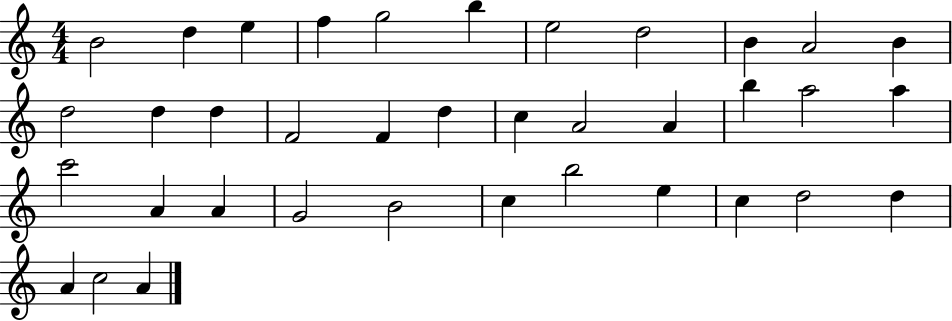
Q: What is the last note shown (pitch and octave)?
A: A4